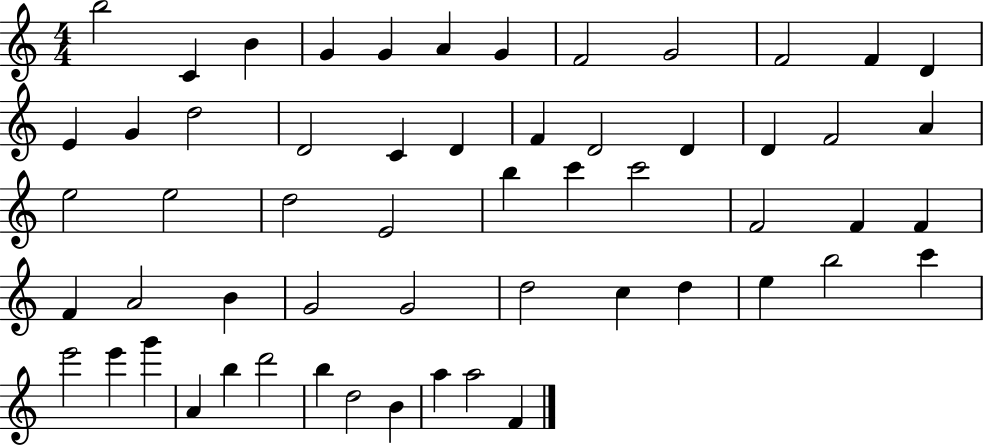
X:1
T:
M:4/4
L:1/8
K:C
b4 C2 B2 | G2 G2 A2 G2 | F4 G4 | F4 F2 D2 |
E2 G2 d4 | D4 C2 D2 | F2 D4 D2 | D2 F4 A2 |
e4 e4 | d4 E4 | b2 c'2 c'4 | F4 F2 F2 |
F2 A4 B2 | G4 G4 | d4 c2 d2 | e2 b4 c'2 |
e'4 e'2 g'2 | A2 b2 d'4 | b2 d4 B2 | a2 a4 F2 |]